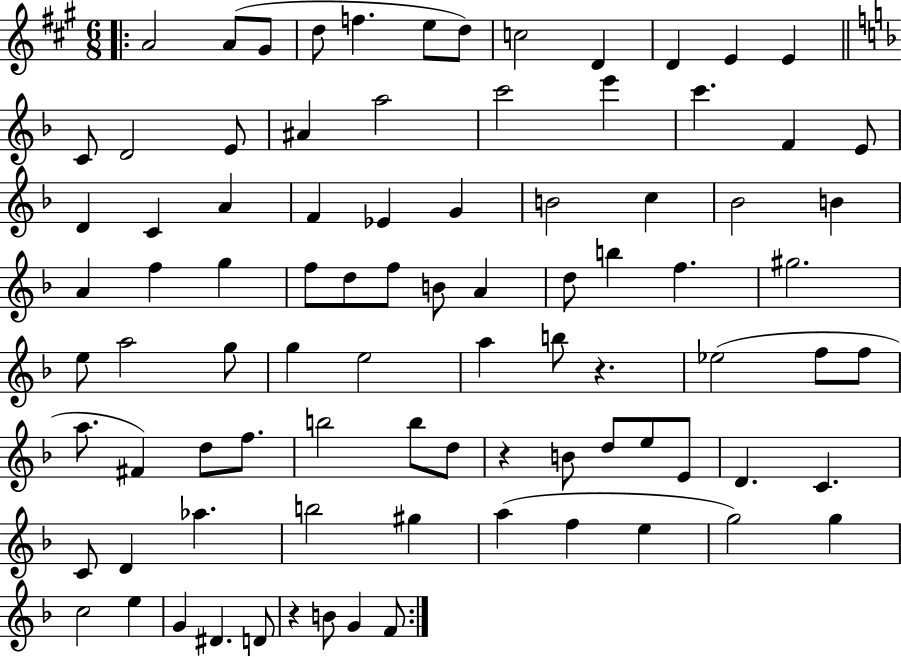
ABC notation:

X:1
T:
M:6/8
L:1/8
K:A
|: A4 (A G | d =f3 e d) | =c4 D2 | D2 E2 E2 ||
K:F
C D4 E | ^A2 =a4 | c'4 e'2 | c'3 F2 E |
D2 C2 A2 | F2 _E2 G2 | =B4 c2 | B4 =B2 |
A2 f2 g2 | f d f =B A2 | d =b2 f3 | ^g6 |
e a4 g | g2 e4 | a2 =b z3 | (_e4 f f |
a3/2 ^F2) d =f3/2 | =b4 =b d | z2 =B d e E | D3 C3 |
C D2 _a3 | =b4 ^g2 | (a2 f2 e2 | g4) g2 |
c4 e2 | G2 ^D3 =D | z2 =B G2 F :|